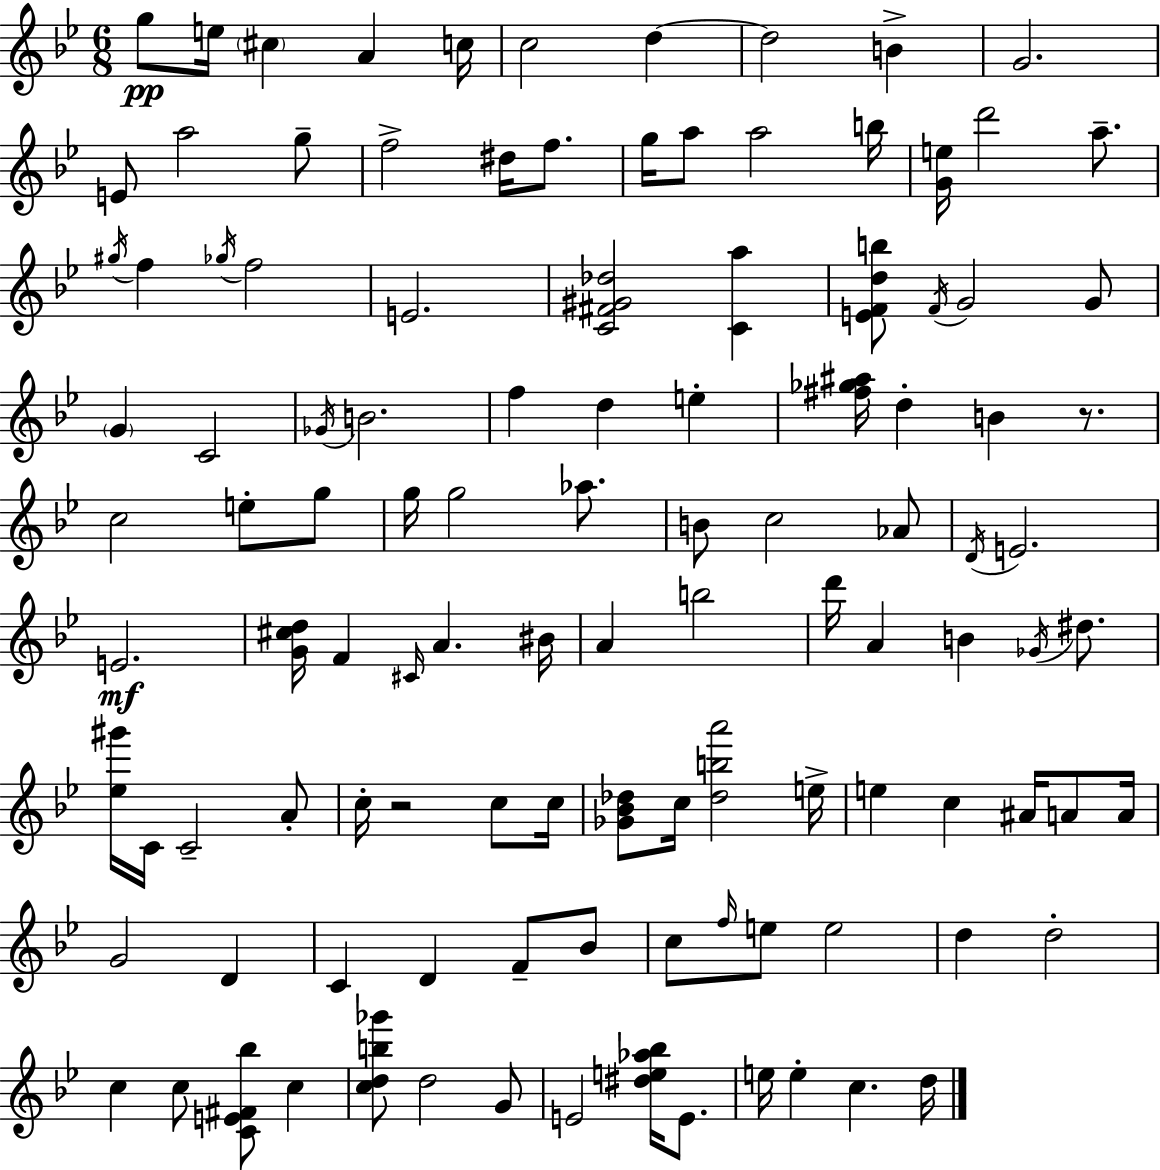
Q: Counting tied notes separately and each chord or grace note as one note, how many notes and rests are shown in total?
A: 112